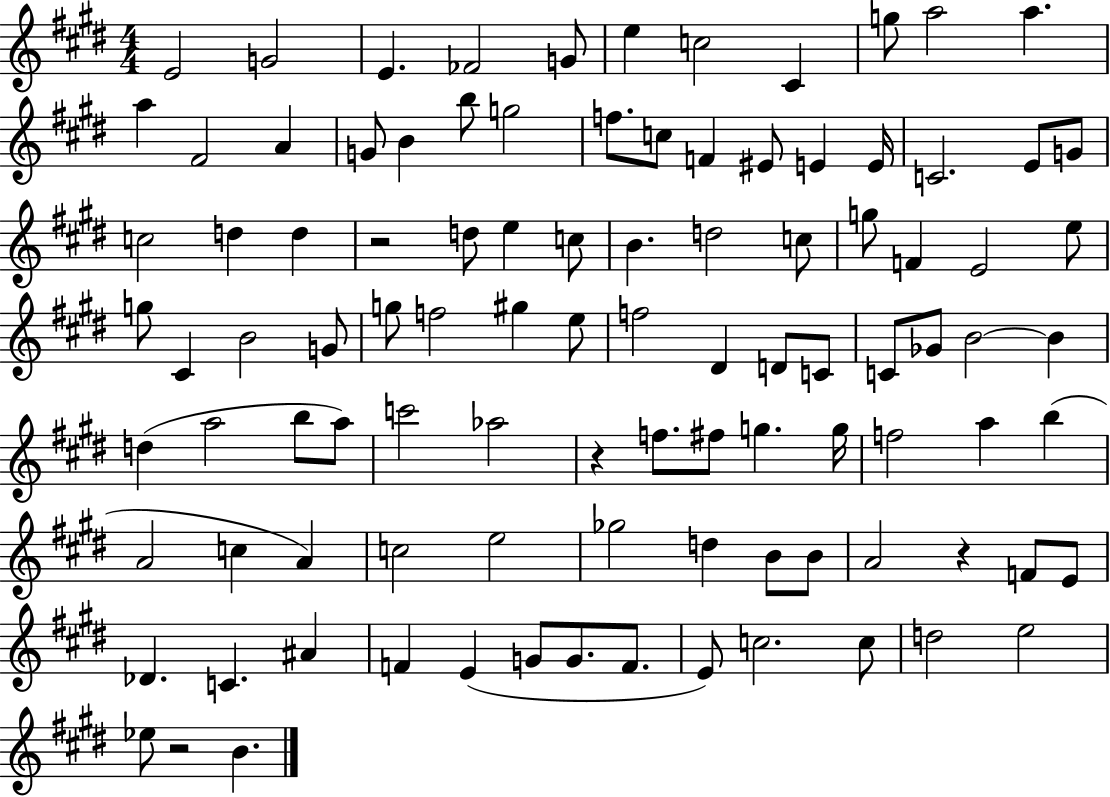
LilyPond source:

{
  \clef treble
  \numericTimeSignature
  \time 4/4
  \key e \major
  e'2 g'2 | e'4. fes'2 g'8 | e''4 c''2 cis'4 | g''8 a''2 a''4. | \break a''4 fis'2 a'4 | g'8 b'4 b''8 g''2 | f''8. c''8 f'4 eis'8 e'4 e'16 | c'2. e'8 g'8 | \break c''2 d''4 d''4 | r2 d''8 e''4 c''8 | b'4. d''2 c''8 | g''8 f'4 e'2 e''8 | \break g''8 cis'4 b'2 g'8 | g''8 f''2 gis''4 e''8 | f''2 dis'4 d'8 c'8 | c'8 ges'8 b'2~ b'4 | \break d''4( a''2 b''8 a''8) | c'''2 aes''2 | r4 f''8. fis''8 g''4. g''16 | f''2 a''4 b''4( | \break a'2 c''4 a'4) | c''2 e''2 | ges''2 d''4 b'8 b'8 | a'2 r4 f'8 e'8 | \break des'4. c'4. ais'4 | f'4 e'4( g'8 g'8. f'8. | e'8) c''2. c''8 | d''2 e''2 | \break ees''8 r2 b'4. | \bar "|."
}